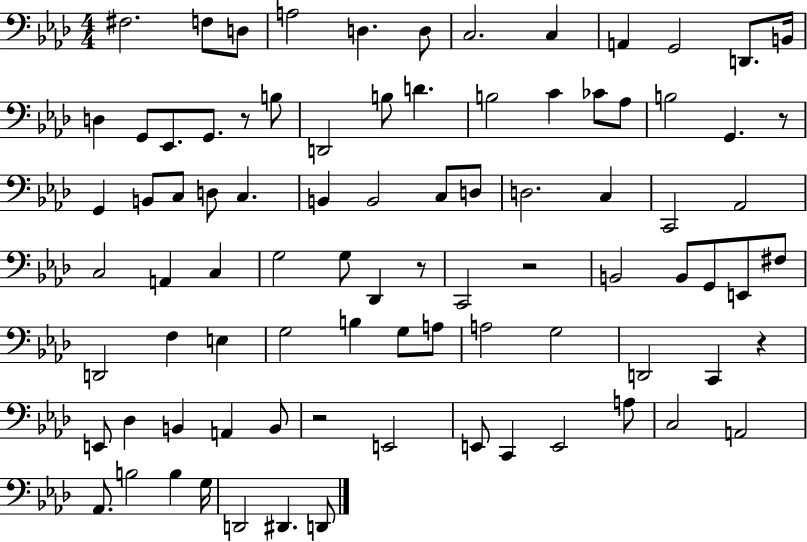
F#3/h. F3/e D3/e A3/h D3/q. D3/e C3/h. C3/q A2/q G2/h D2/e. B2/s D3/q G2/e Eb2/e. G2/e. R/e B3/e D2/h B3/e D4/q. B3/h C4/q Cb4/e Ab3/e B3/h G2/q. R/e G2/q B2/e C3/e D3/e C3/q. B2/q B2/h C3/e D3/e D3/h. C3/q C2/h Ab2/h C3/h A2/q C3/q G3/h G3/e Db2/q R/e C2/h R/h B2/h B2/e G2/e E2/e F#3/e D2/h F3/q E3/q G3/h B3/q G3/e A3/e A3/h G3/h D2/h C2/q R/q E2/e Db3/q B2/q A2/q B2/e R/h E2/h E2/e C2/q E2/h A3/e C3/h A2/h Ab2/e. B3/h B3/q G3/s D2/h D#2/q. D2/e